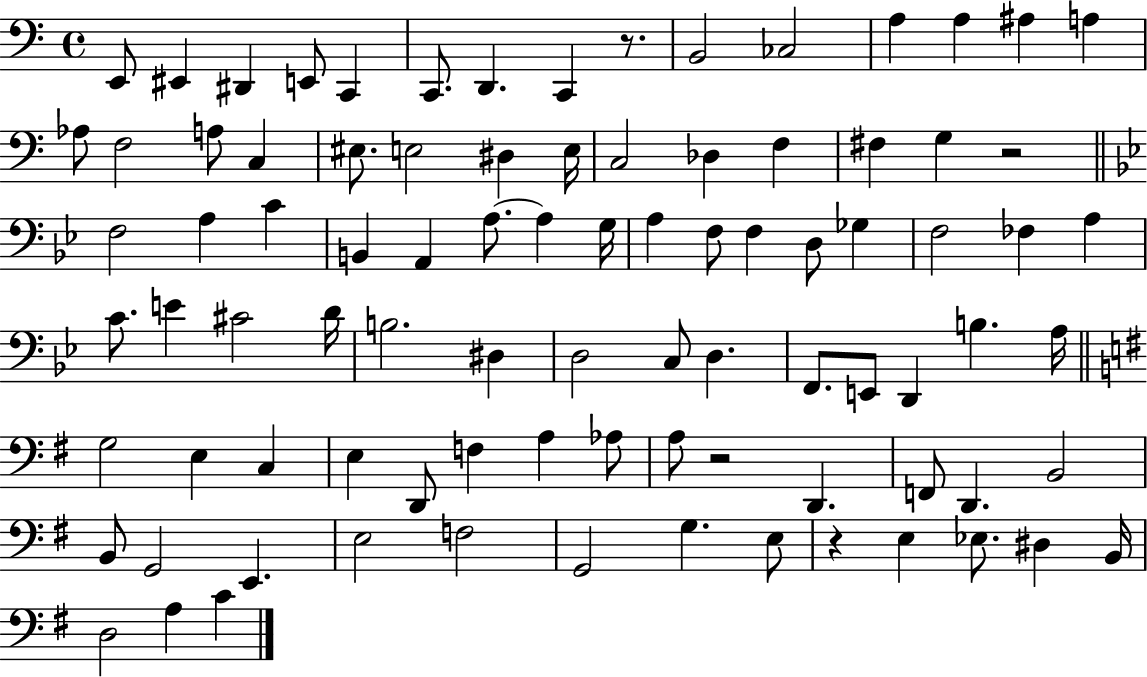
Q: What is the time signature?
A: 4/4